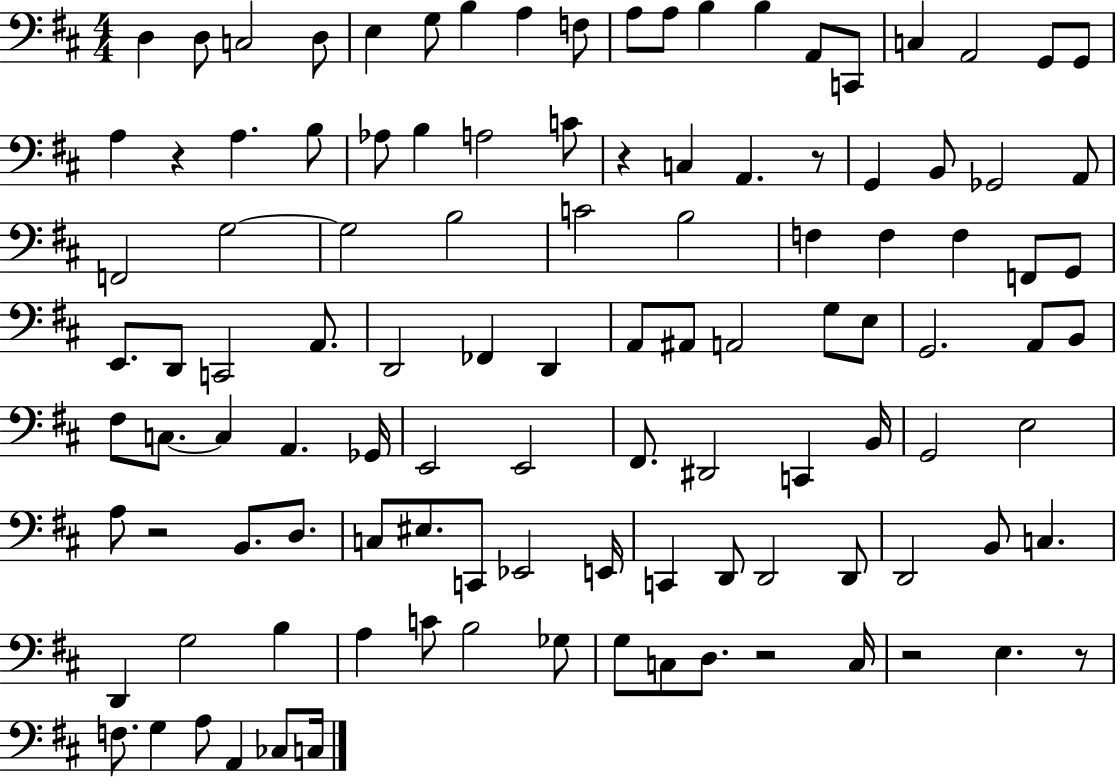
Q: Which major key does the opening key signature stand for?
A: D major